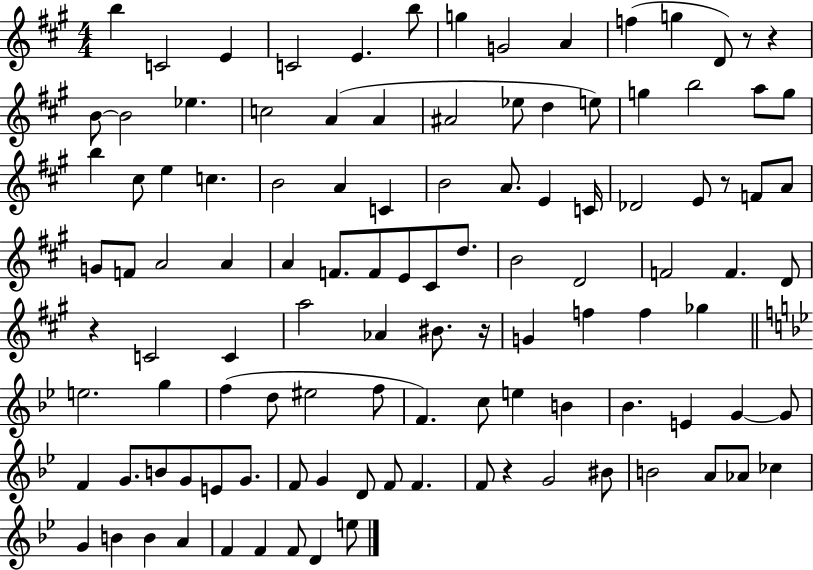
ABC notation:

X:1
T:
M:4/4
L:1/8
K:A
b2 =C4 E2 | =C4 E3 b | =g2 =G4 A2 | (=f2 =g2 D) z z2 |
B- B4 _e3 | =c4 (A2 A2 | ^A4 _e d2 =e) | =g2 b4 a =g |
b2 c e2 =c3 | B4 A2 =C2 | B4 A3/2 E2 =C/2 | _D4 E z =F A |
=G =F A4 A2 | A2 =F3/2 =F E C d3/2 | B4 D4 | =F4 =F3 D |
z2 =C4 =C2 | a4 _A2 ^B3/2 z/2 | =G2 =f2 =f2 _g2 ||
K:Gm
=e6 g2 | (f2 d ^e4 f | F3) c =e2 =B2 | B3 =E2 G2- G |
F2 G3/2 =B G =E G3/2 | F G2 D F F3 | F z2 G4 ^B | =B4 A _A _c2 |
G2 =B2 =B2 A2 | F2 F2 F D2 =e |]